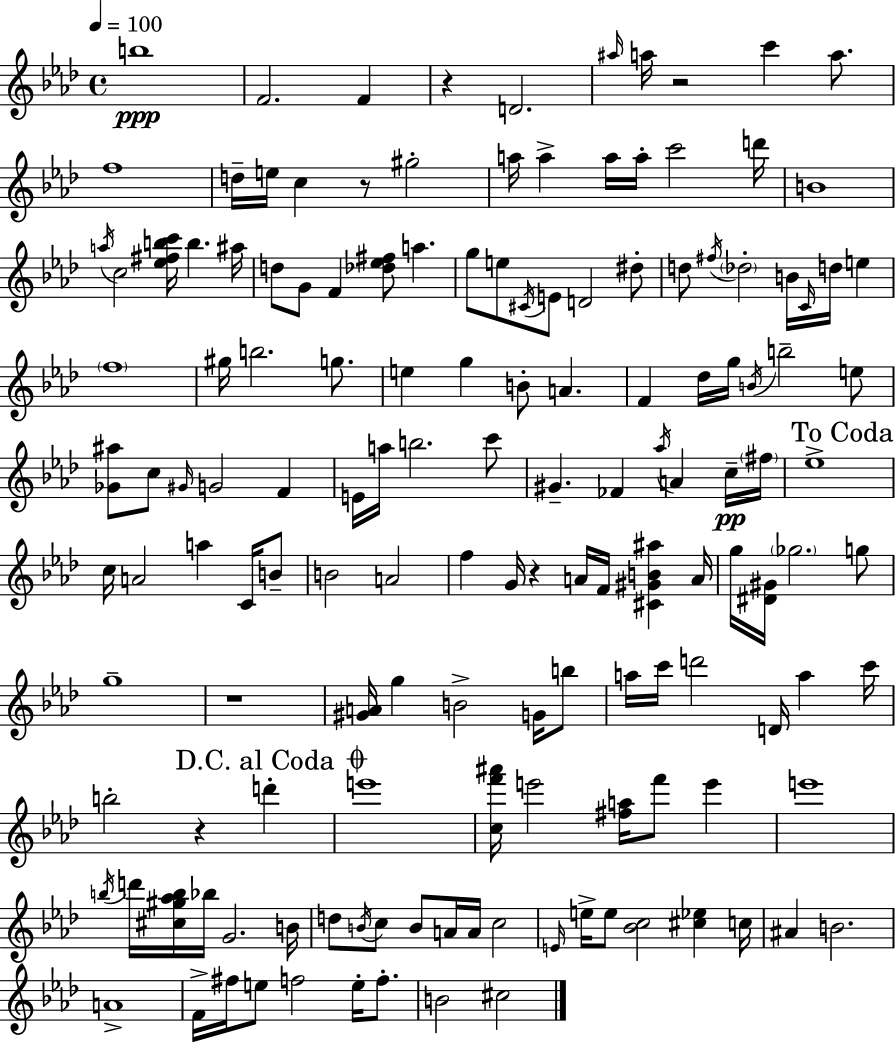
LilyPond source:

{
  \clef treble
  \time 4/4
  \defaultTimeSignature
  \key aes \major
  \tempo 4 = 100
  b''1\ppp | f'2. f'4 | r4 d'2. | \grace { ais''16 } a''16 r2 c'''4 a''8. | \break f''1 | d''16-- e''16 c''4 r8 gis''2-. | a''16 a''4-> a''16 a''16-. c'''2 d'''16 | b'1 | \break \acciaccatura { a''16 } c''2 <ees'' fis'' b'' c'''>16 b''4. ais''16 | d''8 g'8 f'4 <des'' ees'' fis''>8 a''4. | g''8 e''8 \acciaccatura { cis'16 } e'8 d'2 dis''8-. | d''8 \acciaccatura { fis''16 } \parenthesize des''2-. b'16 \grace { c'16 } d''16 e''4 | \break \parenthesize f''1 | gis''16 b''2. g''8. | e''4 g''4 b'8-. a'4. | f'4 des''16 g''16 \acciaccatura { b'16 } b''2-- e''8 | \break <ges' ais''>8 c''8 \grace { gis'16 } g'2 f'4 | e'16 a''16 b''2. c'''8 | gis'4.-- fes'4 \acciaccatura { aes''16 } a'4 c''16--\pp \parenthesize fis''16 | ees''1-> | \break \once \override Score.RehearsalMark.break-visibility = #begin-of-line-invisible \once \override Score.RehearsalMark.self-alignment-X = #RIGHT \mark "To Coda" c''16 a'2 a''4 c'16 b'8-- | b'2 a'2 | f''4 g'16 r4 a'16 f'16 <cis' gis' b' ais''>4 a'16 | g''16 <dis' gis'>16 \parenthesize ges''2. g''8 | \break g''1-- | r1 | <gis' a'>16 g''4 b'2-> g'16 b''8 | a''16 c'''16 d'''2 d'16 a''4 c'''16 | \break b''2-. r4 d'''4-. | \once \override Score.RehearsalMark.break-visibility = #begin-of-line-invisible \once \override Score.RehearsalMark.self-alignment-X = #RIGHT \mark "D.C. al Coda" <>^\markup { \musicglyph "scripts.coda" } e'''1 | <c'' f''' ais'''>16 e'''2 <fis'' a''>16 f'''8 e'''4 | e'''1 | \break \acciaccatura { b''16 } d'''16 <cis'' gis'' aes'' b''>16 bes''16 g'2. b'16 | d''8 \acciaccatura { b'16 } c''8 b'8 a'16 a'16 c''2 | \grace { e'16 } e''16-> e''8 <bes' c''>2 <cis'' ees''>4 c''16 | ais'4 b'2. | \break a'1-> | f'16-> fis''16 e''8 f''2 e''16-. f''8.-. | b'2 cis''2 | \bar "|."
}